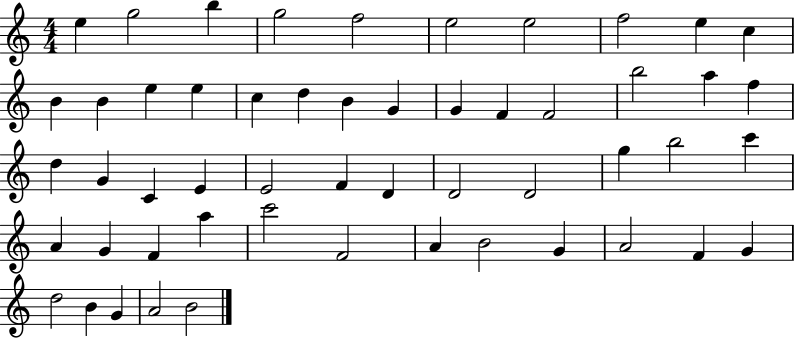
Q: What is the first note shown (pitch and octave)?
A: E5